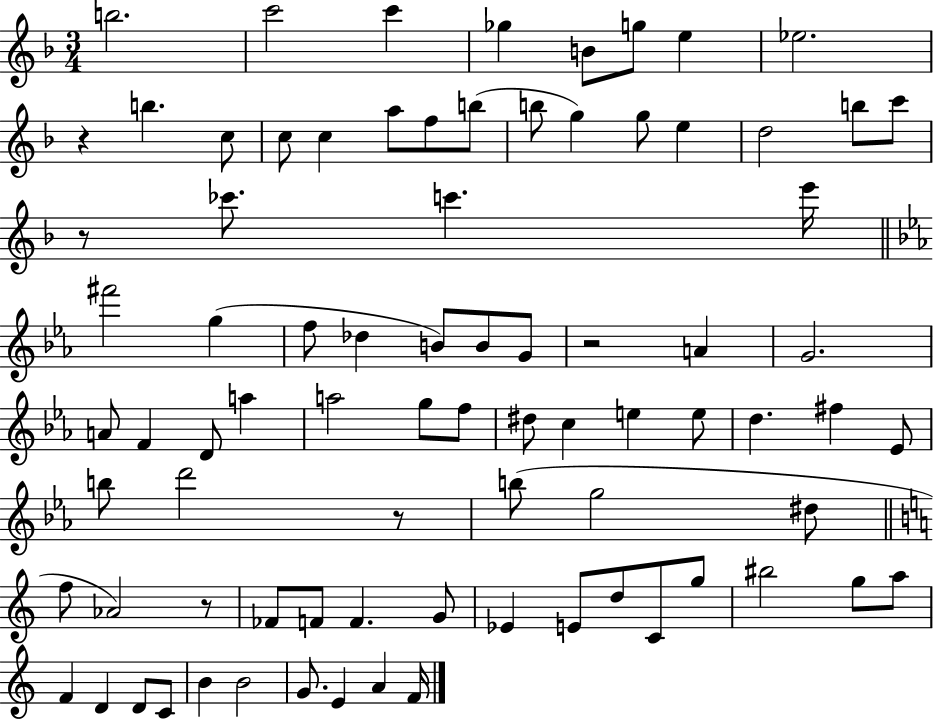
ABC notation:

X:1
T:
M:3/4
L:1/8
K:F
=b6 | c'4 c'2 | _g2 =B =g e2 | _e6 |
z2 =b3 c | c c2 a f (=b | =b g2) g e2 | d4 =b c' |
z _c'3/2 =c'3 e'/2 ||
K:Cm
^f'4 (g2 | f _d2 =B) =B G | z4 =A2 | G6 |
=A F2 D =a2 | =a4 g f | ^d c2 =e2 =e | d3 ^f2 E |
=b d'4 z | (=b g4 ^d ||
K:C
f _A4) z | _F =F =F3 G | _E2 =E d C g | ^b4 g a |
F2 D2 D C | B2 B4 | G3/2 E2 A2 F/2 |]